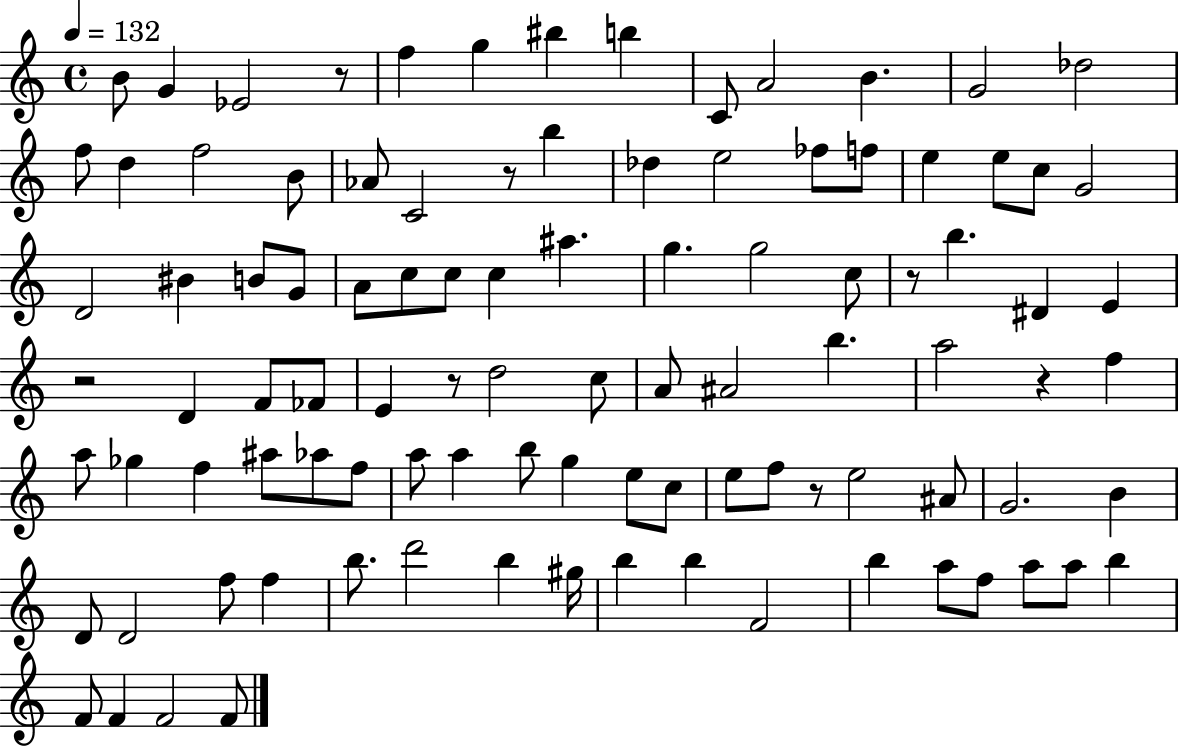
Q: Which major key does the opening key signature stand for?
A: C major